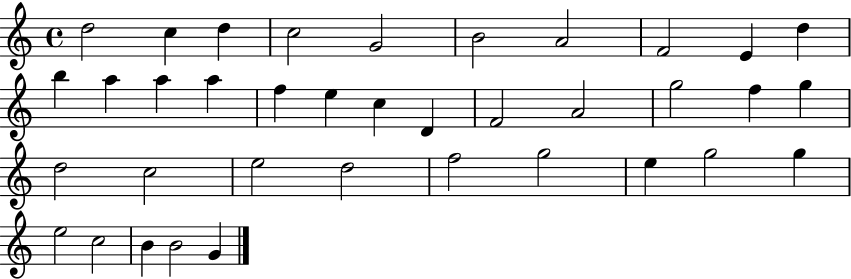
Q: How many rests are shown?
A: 0